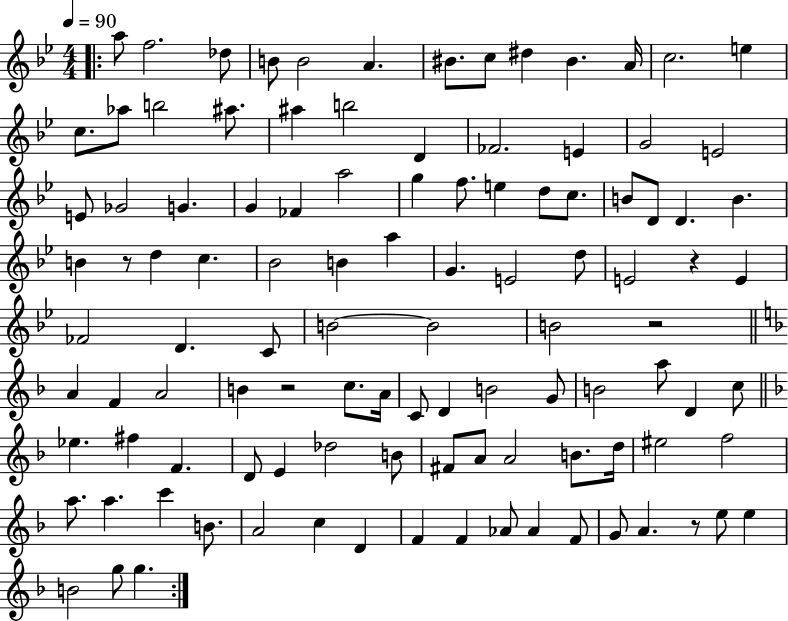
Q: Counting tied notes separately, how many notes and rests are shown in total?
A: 108